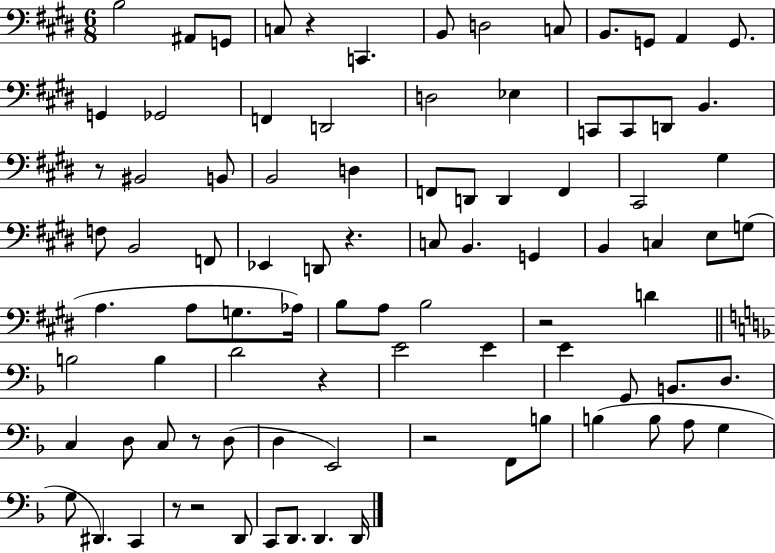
{
  \clef bass
  \numericTimeSignature
  \time 6/8
  \key e \major
  b2 ais,8 g,8 | c8 r4 c,4. | b,8 d2 c8 | b,8. g,8 a,4 g,8. | \break g,4 ges,2 | f,4 d,2 | d2 ees4 | c,8 c,8 d,8 b,4. | \break r8 bis,2 b,8 | b,2 d4 | f,8 d,8 d,4 f,4 | cis,2 gis4 | \break f8 b,2 f,8 | ees,4 d,8 r4. | c8 b,4. g,4 | b,4 c4 e8 g8( | \break a4. a8 g8. aes16) | b8 a8 b2 | r2 d'4 | \bar "||" \break \key d \minor b2 b4 | d'2 r4 | e'2 e'4 | e'4 g,8 b,8. d8. | \break c4 d8 c8 r8 d8( | d4 e,2) | r2 f,8 b8 | b4( b8 a8 g4 | \break g8 dis,4.) c,4 | r8 r2 d,8 | c,8 d,8. d,4. d,16 | \bar "|."
}